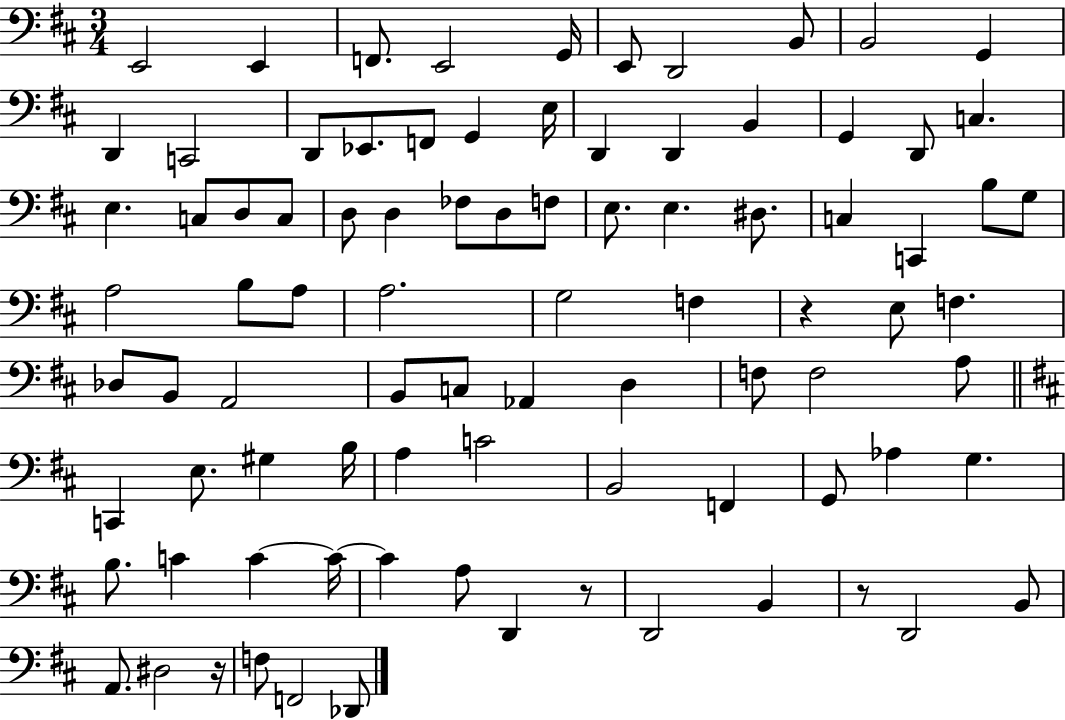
{
  \clef bass
  \numericTimeSignature
  \time 3/4
  \key d \major
  e,2 e,4 | f,8. e,2 g,16 | e,8 d,2 b,8 | b,2 g,4 | \break d,4 c,2 | d,8 ees,8. f,8 g,4 e16 | d,4 d,4 b,4 | g,4 d,8 c4. | \break e4. c8 d8 c8 | d8 d4 fes8 d8 f8 | e8. e4. dis8. | c4 c,4 b8 g8 | \break a2 b8 a8 | a2. | g2 f4 | r4 e8 f4. | \break des8 b,8 a,2 | b,8 c8 aes,4 d4 | f8 f2 a8 | \bar "||" \break \key d \major c,4 e8. gis4 b16 | a4 c'2 | b,2 f,4 | g,8 aes4 g4. | \break b8. c'4 c'4~ c'16~ | c'4 a8 d,4 r8 | d,2 b,4 | r8 d,2 b,8 | \break a,8. dis2 r16 | f8 f,2 des,8 | \bar "|."
}